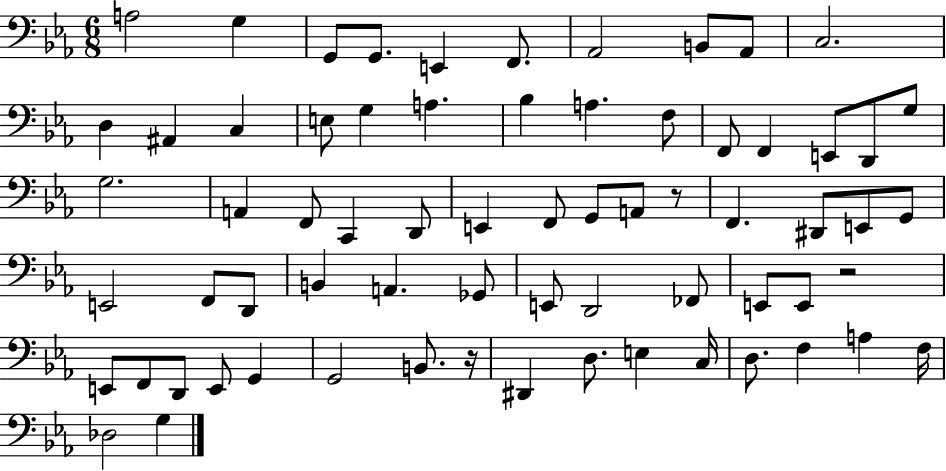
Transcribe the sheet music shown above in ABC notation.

X:1
T:
M:6/8
L:1/8
K:Eb clef=bass
=A,4 G,2 | G,, G,,3/2 =E,,2 F,,3/2 | A,,4 =B,, A,, | C,6 |
D,2 ^A,,2 C,2 | =E, G,2 =A,3 | B,2 =A,3 F, | F,, F,,2 =E,, D,, G, |
G,6 | =A,,2 F,, C,,2 D,, | =E,,2 F,, G,, =A,, z | F,,3 ^D,, =E,, G,, |
=E,,4 F,, D,, | =B,,2 =A,,3 _G,, | =E,, D,,4 _F,, | =E,, =E,, z4 |
=E,, F,, D,, =E,, G,,2 | G,,4 =B,,3/2 z/2 | ^D,,2 =D,3/2 =E,2 C,/2 | D,3/2 F,2 =A,2 F,/2 |
_D,4 G,2 |]